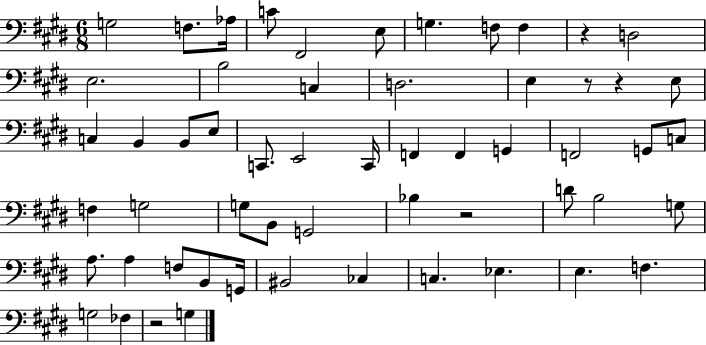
{
  \clef bass
  \numericTimeSignature
  \time 6/8
  \key e \major
  g2 f8. aes16 | c'8 fis,2 e8 | g4. f8 f4 | r4 d2 | \break e2. | b2 c4 | d2. | e4 r8 r4 e8 | \break c4 b,4 b,8 e8 | c,8. e,2 c,16 | f,4 f,4 g,4 | f,2 g,8 c8 | \break f4 g2 | g8 b,8 g,2 | bes4 r2 | d'8 b2 g8 | \break a8. a4 f8 b,8 g,16 | bis,2 ces4 | c4. ees4. | e4. f4. | \break g2 fes4 | r2 g4 | \bar "|."
}